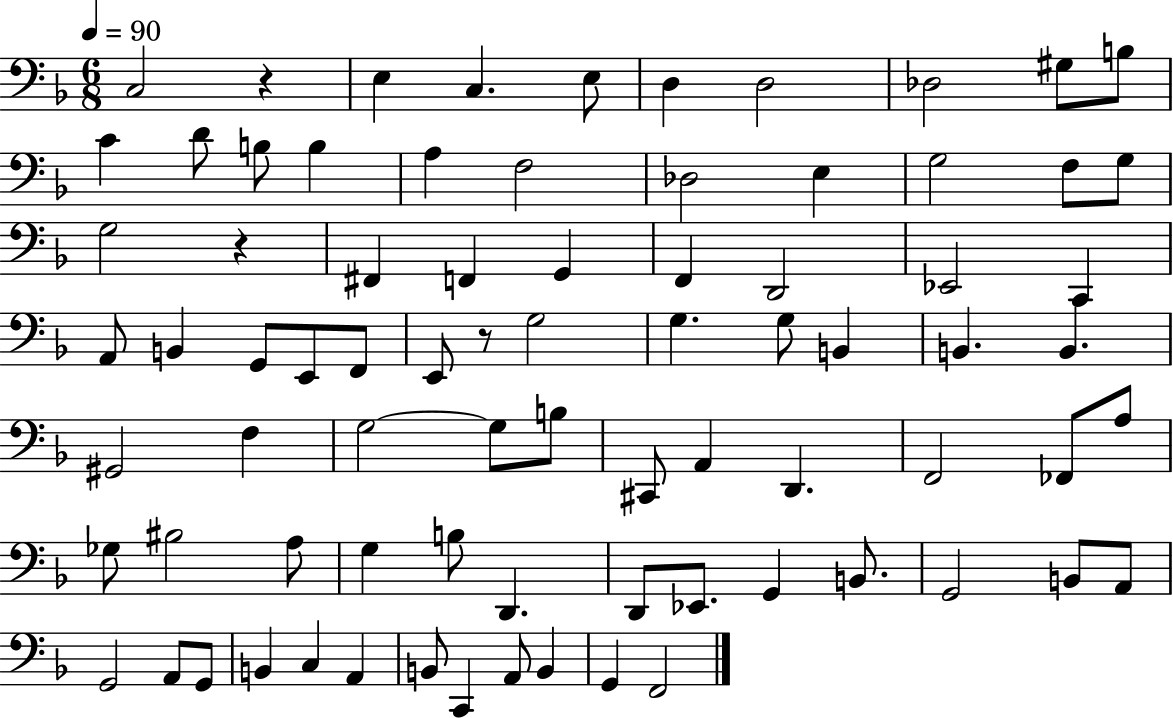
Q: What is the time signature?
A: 6/8